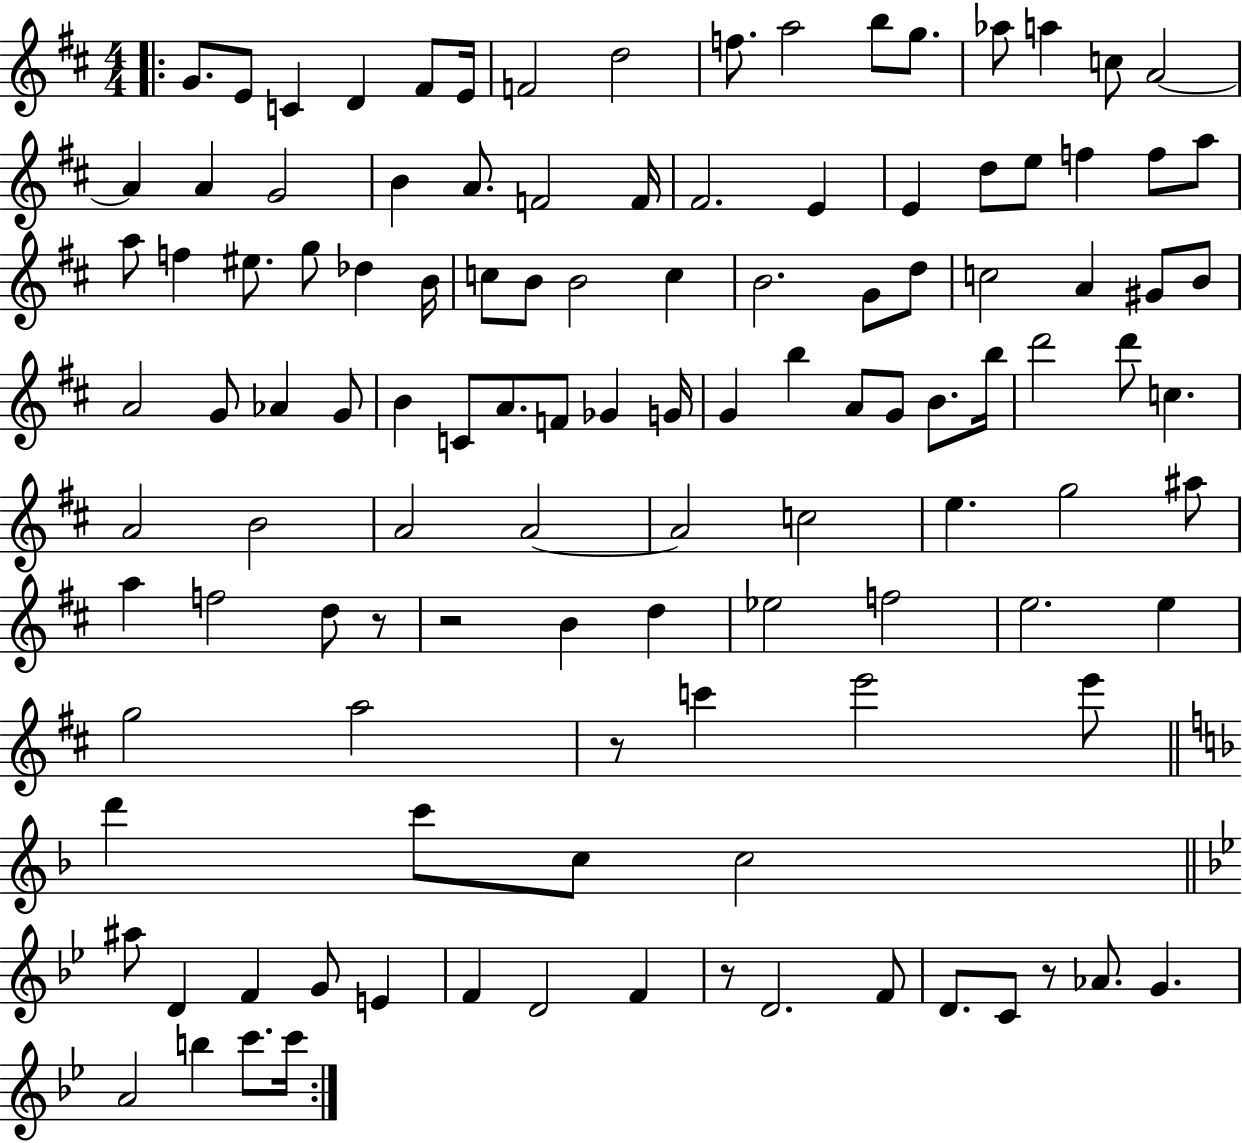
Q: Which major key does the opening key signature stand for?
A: D major